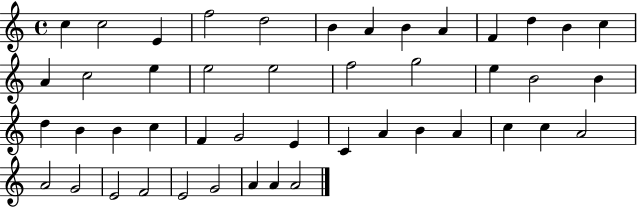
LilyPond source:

{
  \clef treble
  \time 4/4
  \defaultTimeSignature
  \key c \major
  c''4 c''2 e'4 | f''2 d''2 | b'4 a'4 b'4 a'4 | f'4 d''4 b'4 c''4 | \break a'4 c''2 e''4 | e''2 e''2 | f''2 g''2 | e''4 b'2 b'4 | \break d''4 b'4 b'4 c''4 | f'4 g'2 e'4 | c'4 a'4 b'4 a'4 | c''4 c''4 a'2 | \break a'2 g'2 | e'2 f'2 | e'2 g'2 | a'4 a'4 a'2 | \break \bar "|."
}